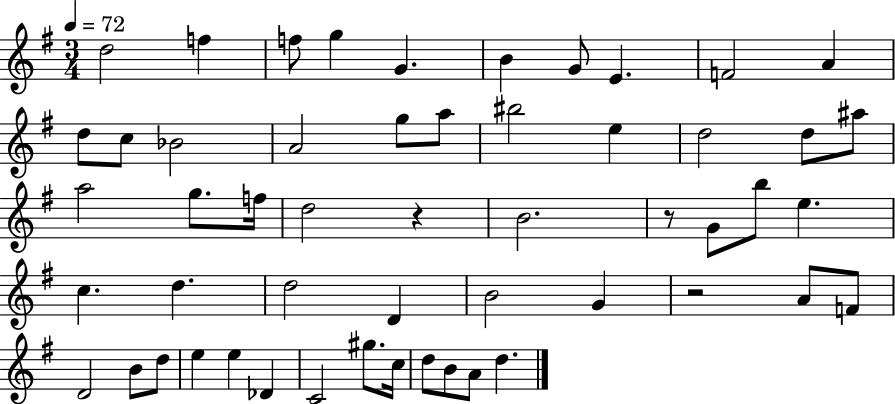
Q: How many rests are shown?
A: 3